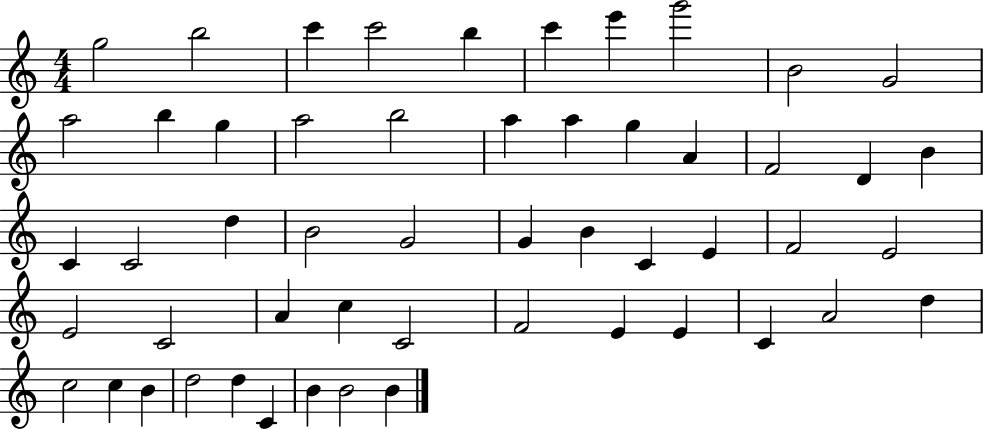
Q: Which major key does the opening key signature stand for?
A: C major